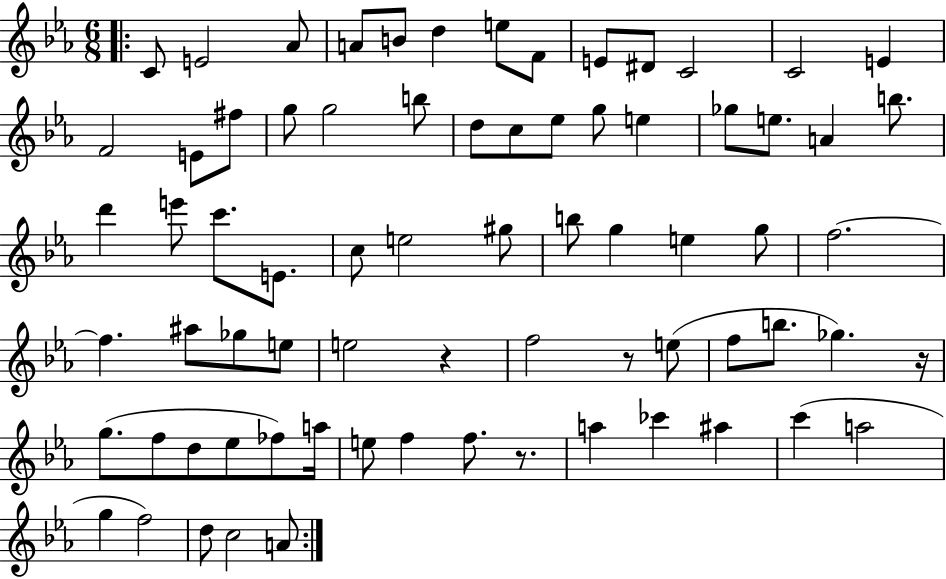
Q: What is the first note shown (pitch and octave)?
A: C4